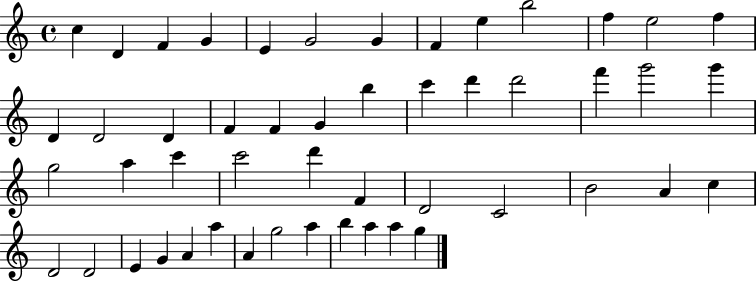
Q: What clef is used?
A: treble